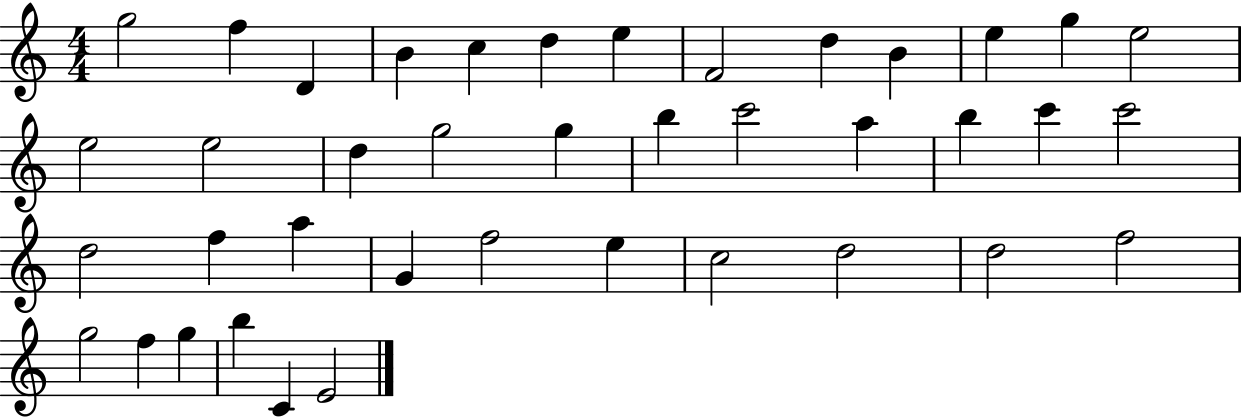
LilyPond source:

{
  \clef treble
  \numericTimeSignature
  \time 4/4
  \key c \major
  g''2 f''4 d'4 | b'4 c''4 d''4 e''4 | f'2 d''4 b'4 | e''4 g''4 e''2 | \break e''2 e''2 | d''4 g''2 g''4 | b''4 c'''2 a''4 | b''4 c'''4 c'''2 | \break d''2 f''4 a''4 | g'4 f''2 e''4 | c''2 d''2 | d''2 f''2 | \break g''2 f''4 g''4 | b''4 c'4 e'2 | \bar "|."
}